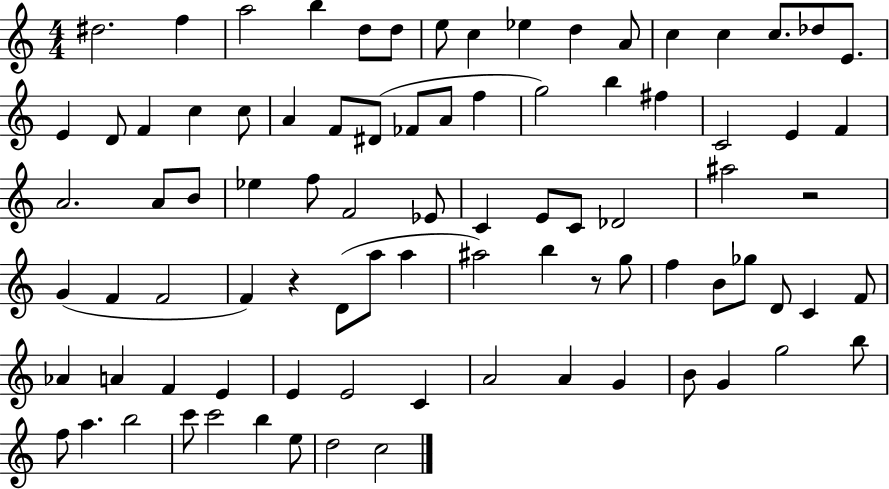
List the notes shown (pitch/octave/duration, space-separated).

D#5/h. F5/q A5/h B5/q D5/e D5/e E5/e C5/q Eb5/q D5/q A4/e C5/q C5/q C5/e. Db5/e E4/e. E4/q D4/e F4/q C5/q C5/e A4/q F4/e D#4/e Fb4/e A4/e F5/q G5/h B5/q F#5/q C4/h E4/q F4/q A4/h. A4/e B4/e Eb5/q F5/e F4/h Eb4/e C4/q E4/e C4/e Db4/h A#5/h R/h G4/q F4/q F4/h F4/q R/q D4/e A5/e A5/q A#5/h B5/q R/e G5/e F5/q B4/e Gb5/e D4/e C4/q F4/e Ab4/q A4/q F4/q E4/q E4/q E4/h C4/q A4/h A4/q G4/q B4/e G4/q G5/h B5/e F5/e A5/q. B5/h C6/e C6/h B5/q E5/e D5/h C5/h